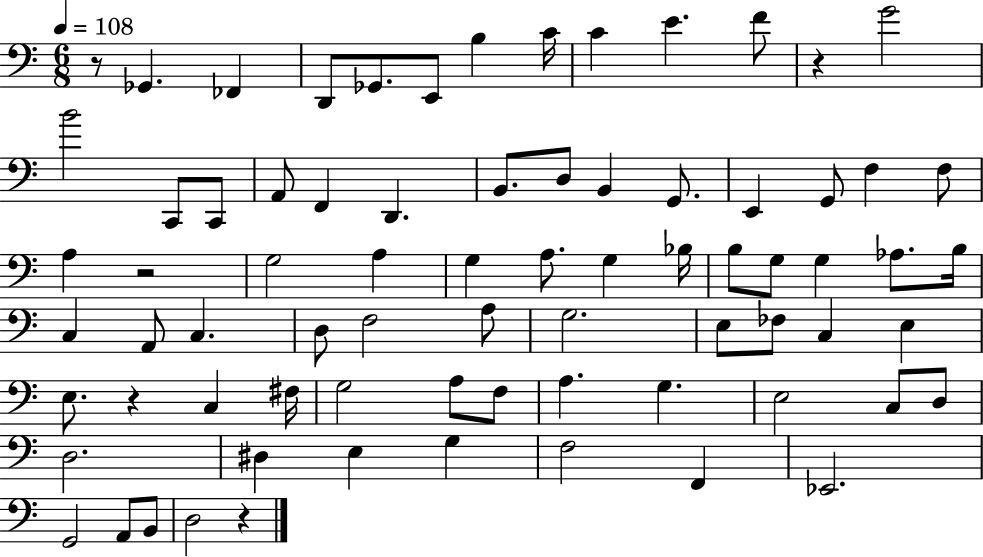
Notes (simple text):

R/e Gb2/q. Fb2/q D2/e Gb2/e. E2/e B3/q C4/s C4/q E4/q. F4/e R/q G4/h B4/h C2/e C2/e A2/e F2/q D2/q. B2/e. D3/e B2/q G2/e. E2/q G2/e F3/q F3/e A3/q R/h G3/h A3/q G3/q A3/e. G3/q Bb3/s B3/e G3/e G3/q Ab3/e. B3/s C3/q A2/e C3/q. D3/e F3/h A3/e G3/h. E3/e Fb3/e C3/q E3/q E3/e. R/q C3/q F#3/s G3/h A3/e F3/e A3/q. G3/q. E3/h C3/e D3/e D3/h. D#3/q E3/q G3/q F3/h F2/q Eb2/h. G2/h A2/e B2/e D3/h R/q